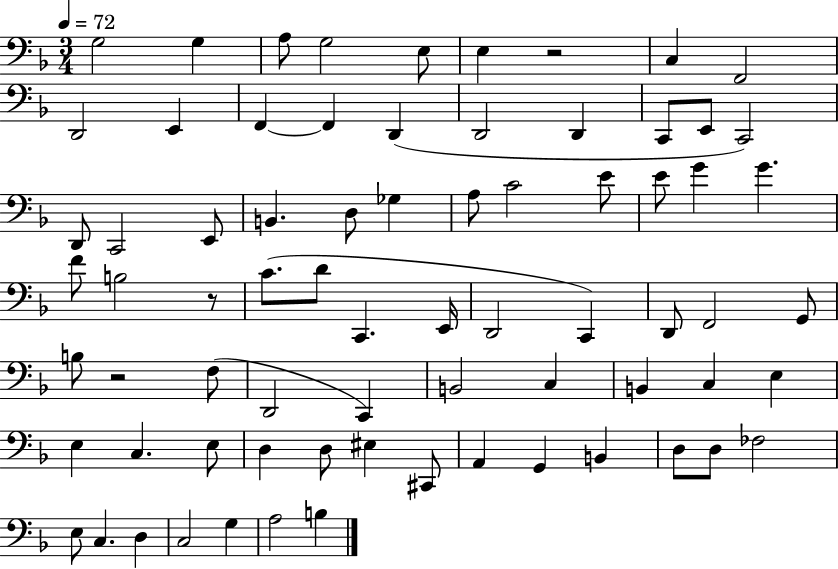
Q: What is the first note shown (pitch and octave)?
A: G3